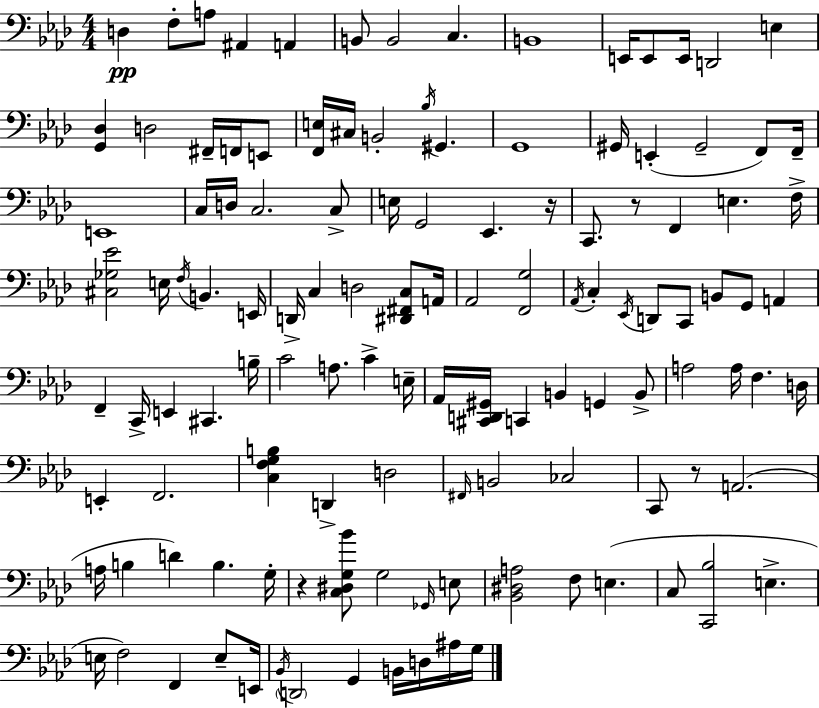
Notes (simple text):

D3/q F3/e A3/e A#2/q A2/q B2/e B2/h C3/q. B2/w E2/s E2/e E2/s D2/h E3/q [G2,Db3]/q D3/h F#2/s F2/s E2/e [F2,E3]/s C#3/s B2/h {Bb3/s} G#2/q. G2/w G#2/s E2/q G#2/h F2/e F2/s E2/w C3/s D3/s C3/h. C3/e E3/s G2/h Eb2/q. R/s C2/e. R/e F2/q E3/q. F3/s [C#3,Gb3,Eb4]/h E3/s {F3/s} B2/q. E2/s D2/s C3/q D3/h [D#2,F#2,C3]/e A2/s Ab2/h [F2,G3]/h {Ab2/s} C3/q {Eb2/s} D2/e C2/e B2/e G2/e A2/q F2/q C2/s E2/q C#2/q. B3/s C4/h A3/e. C4/q E3/s Ab2/s [C#2,D2,G#2]/s C2/q B2/q G2/q B2/e A3/h A3/s F3/q. D3/s E2/q F2/h. [C3,F3,G3,B3]/q D2/q D3/h {F#2/s} B2/h Cb3/h C2/e R/e A2/h. A3/s B3/q D4/q B3/q. G3/s R/q [C3,D#3,G3,Bb4]/e G3/h {Gb2/s} E3/e [Bb2,D#3,A3]/h F3/e E3/q. C3/e [C2,Bb3]/h E3/q. E3/s F3/h F2/q E3/e E2/s {Bb2/s} D2/h G2/q B2/s D3/s A#3/s G3/s